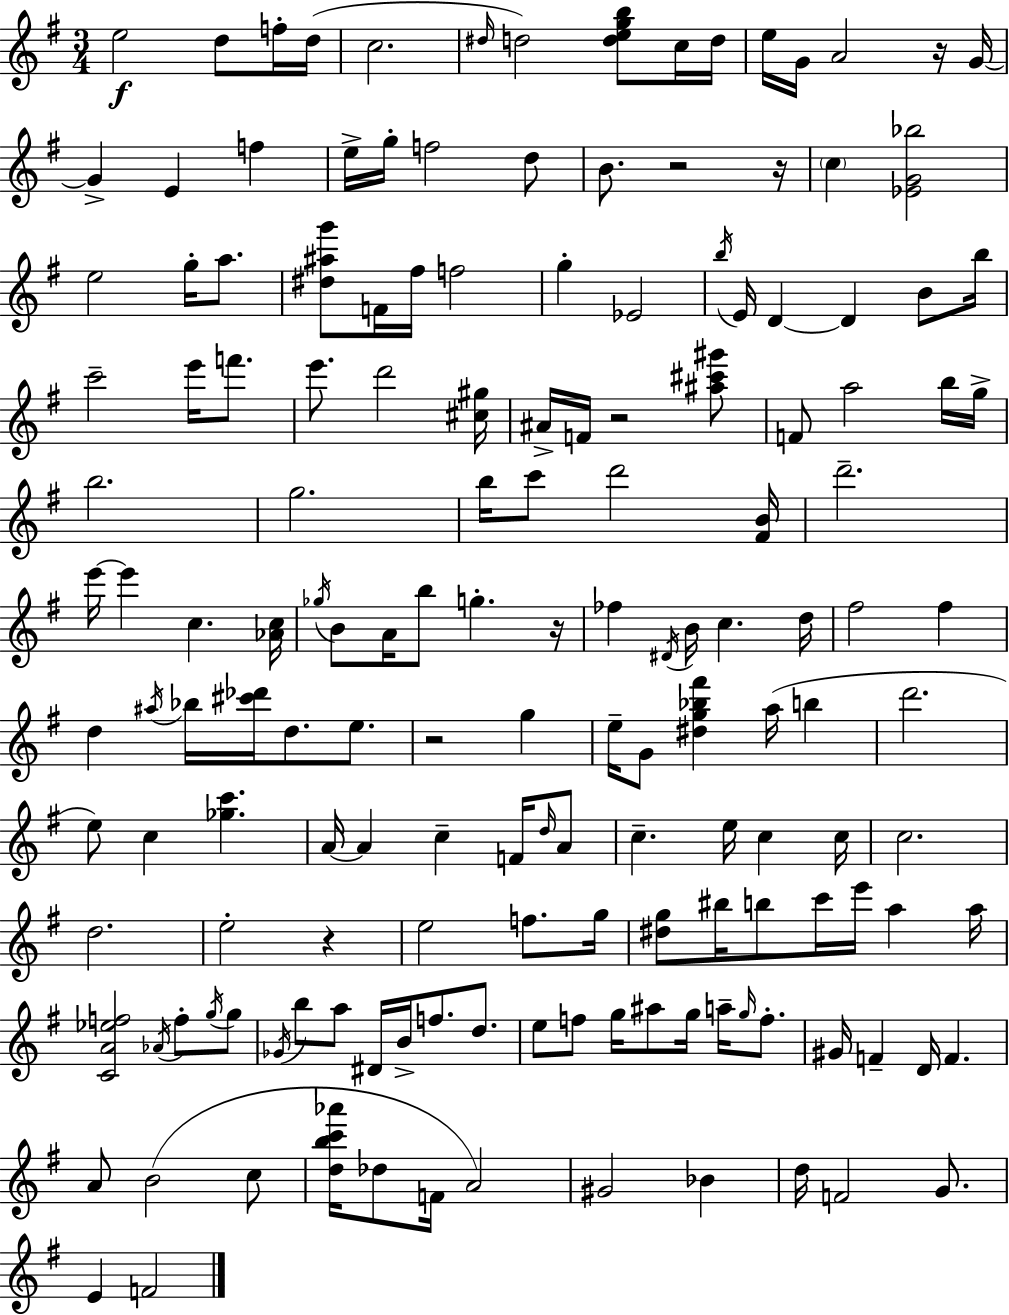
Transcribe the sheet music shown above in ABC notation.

X:1
T:
M:3/4
L:1/8
K:Em
!f!e4 d .=f/2 (d/2 | c6 | {^d/2} =d4) [=degb] c/2 =d/2 | e/2 G/2 A4 z/2 G/2- |
!accent!G2 E2 =f2 | !accent!e/2 .g/2 =f4 d | B3/2 z4 z/2 | c2 [_EG_b]4 |
e4 .g/2 a3/2 | [^d^ag'] =F/2 ^f/2 =f4 | .g2 _E4 | {/b/2} E/2 D2- D2 B b/2 |
!tenuto!c'4 e'/2 =f'3/2 | e'3/2 d'4 [^c^g]/2 | !accent!^A/2 =F/2 z4 [^a^c'^g'] | =F a4 b/2 !accent!g/2 |
b6 | g6 | b/2 c' d'4 [FB]/2 | !tenuto!d'6 |
e'/2- e'2 c3 [_Ac]/2 | {/_g/2} B A/2 b .=g3 z/2 | _f2 {/^D/2} B/2 c3 =d/2 | f4 f2 |
d2 {/^a/2} _b/2 [^c'_d']/2 =d3/2 e3/2 | z4 g2 | !tenuto!e/2 G [^dg_bf']2 (a/2 =b2 | d'6 |
e) c2 [_gc']3 | A/2- A2 !tenuto!c2 =F/2 {d/2} A | !tenuto!c3 e/2 c2 c/2 | c6 |
d6 | .e4 z2 | e4 =f3/2 g/2 | [^dg] ^b/2 =b c'/2 e'/2 a2 a/2 |
[CA_e=f]4 {/_A/2} .=f {/g/2} g | {/_G/2} b a ^D/2 !accent!B/2 =f3/2 =d3/2 | e =f g/2 ^a g/2 !tenuto!=a/2 {g/2} .=f3/2 | ^G/2 !tenuto!=F2 D/2 =F3 |
A (B4 c | [dbc'_a']/2 _d =F/2 =A4) | ^G4 _B2 | d/2 =F4 G3/2 |
E2 =F4 |]